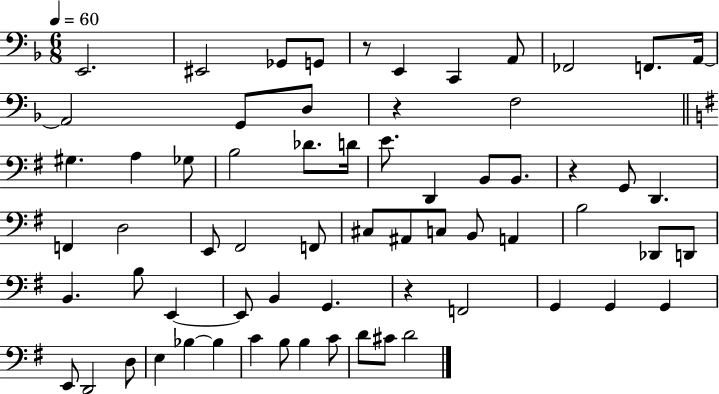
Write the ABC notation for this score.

X:1
T:
M:6/8
L:1/8
Q:1/4=60
K:F clef=bass
E,,6 | ^E,,4 _G,, =G,, | z E,,2 C,,2 A,, | _F,,4 =F,,3/2 A,,/2- |
A,,4 G,, D, | z2 F,4 ||
K:G clef=bass
^G,3 A,2 _G, | B,4 _D3/2 =D/2 | E3/2 D,,2 B,, B,,3/2 | z2 G,, D,,3 |
=F,,2 D,4 | E,, F,,4 =F,, | ^C, ^A,, =C, B,, =A,,2 | B,4 _D,, =D,, |
B,,3 B, E,,2- | E,, B,,2 G,,3 | z2 =F,,4 | G,,2 G,,2 G,,2 |
E,, D,,4 D, | E,2 _B,2- _B,2 | C2 B, B,2 C | D ^C D4 |]